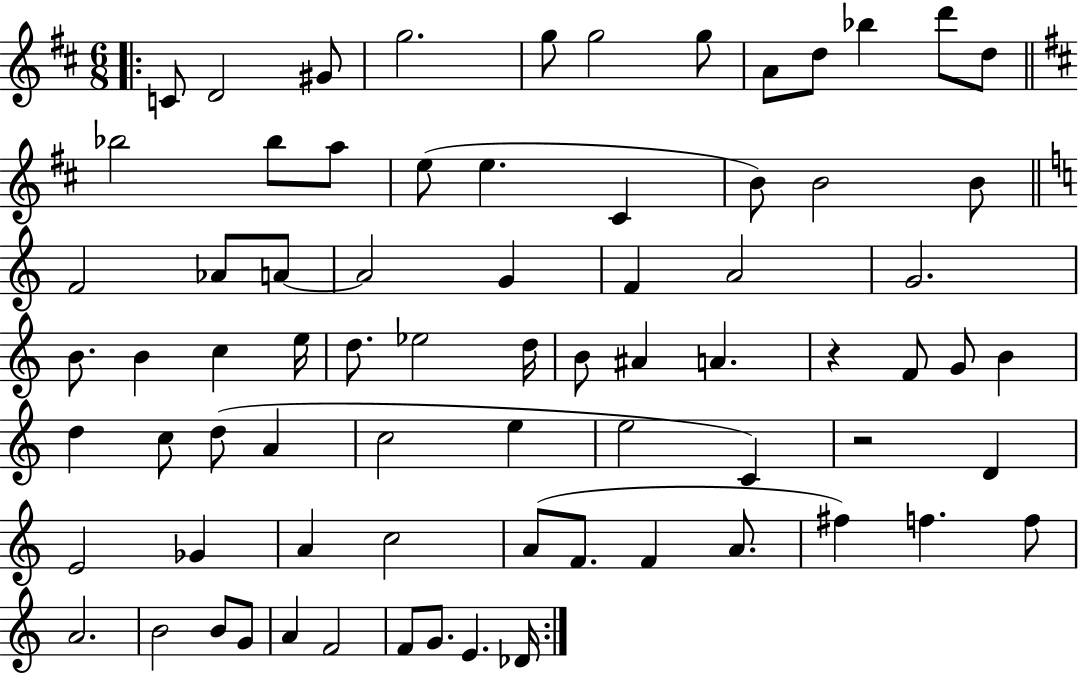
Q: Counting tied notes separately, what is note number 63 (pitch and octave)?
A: A4